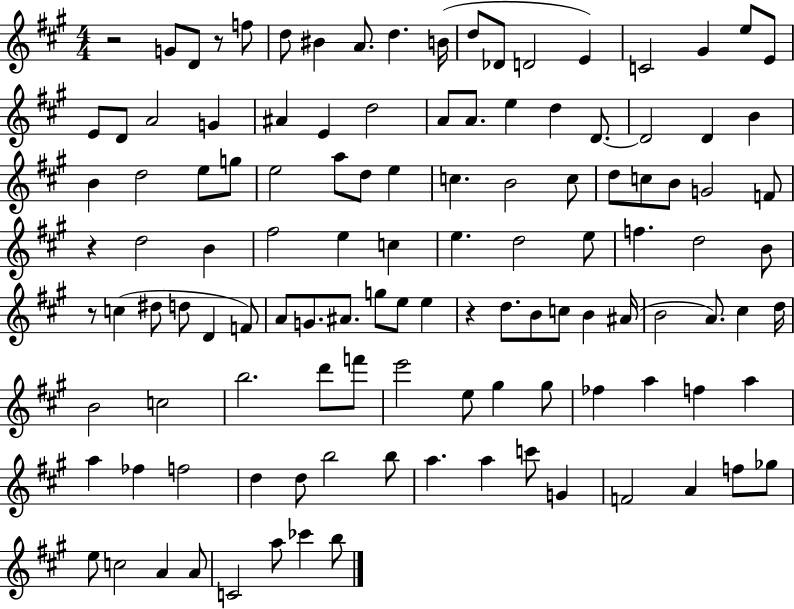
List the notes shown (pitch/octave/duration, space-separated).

R/h G4/e D4/e R/e F5/e D5/e B#4/q A4/e. D5/q. B4/s D5/e Db4/e D4/h E4/q C4/h G#4/q E5/e E4/e E4/e D4/e A4/h G4/q A#4/q E4/q D5/h A4/e A4/e. E5/q D5/q D4/e. D4/h D4/q B4/q B4/q D5/h E5/e G5/e E5/h A5/e D5/e E5/q C5/q. B4/h C5/e D5/e C5/e B4/e G4/h F4/e R/q D5/h B4/q F#5/h E5/q C5/q E5/q. D5/h E5/e F5/q. D5/h B4/e R/e C5/q D#5/e D5/e D4/q F4/e A4/e G4/e. A#4/e. G5/e E5/e E5/q R/q D5/e. B4/e C5/e B4/q A#4/s B4/h A4/e. C#5/q D5/s B4/h C5/h B5/h. D6/e F6/e E6/h E5/e G#5/q G#5/e Fb5/q A5/q F5/q A5/q A5/q Fb5/q F5/h D5/q D5/e B5/h B5/e A5/q. A5/q C6/e G4/q F4/h A4/q F5/e Gb5/e E5/e C5/h A4/q A4/e C4/h A5/e Cb6/q B5/e